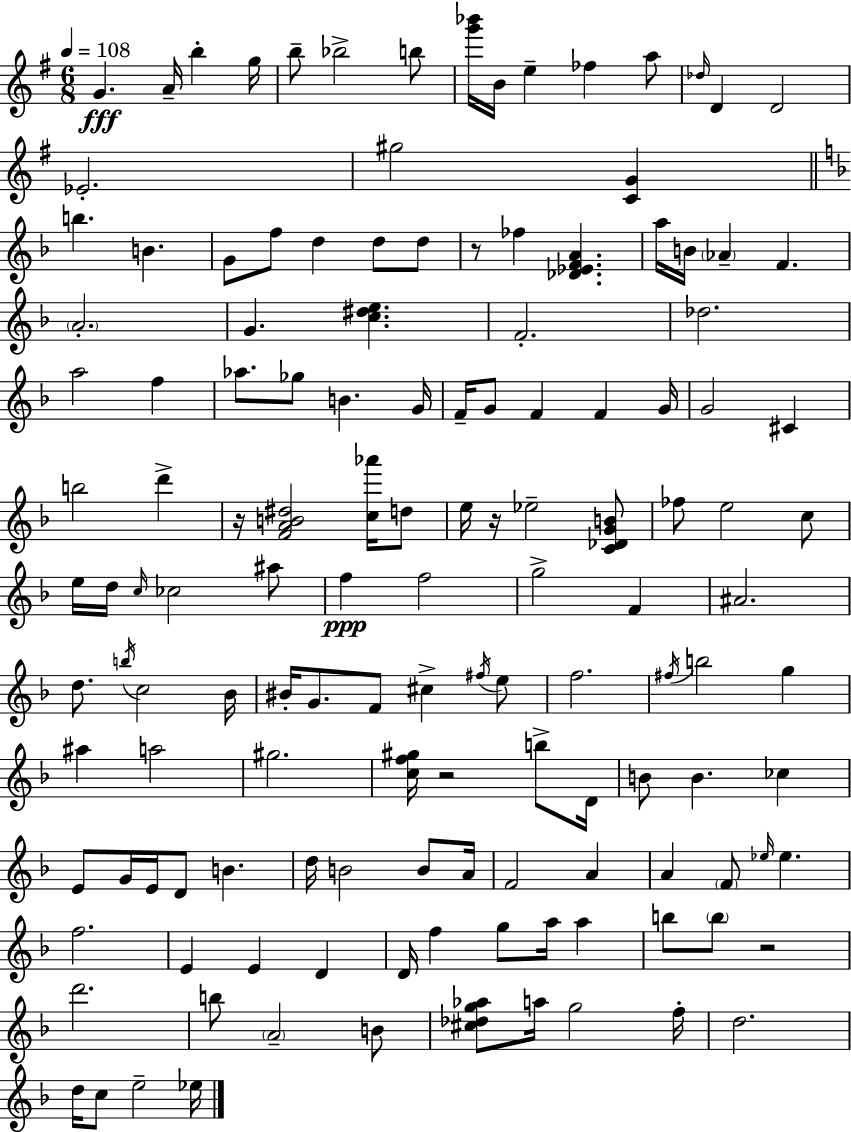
X:1
T:
M:6/8
L:1/8
Q:1/4=108
K:Em
!fff!G3 !tenuto!A/2 .b2 g/2 | !tenuto!b !accent!_b4 =b | [g'_b']/2 =B/2 !tenuto!e2 _f2 a | {_d/2} =D2 =D4 |
._E6 | ^g4 [C=G]2 ||
K:F
=b3 =B3 | G f d2 d d | z _f2 [_D_E=FA]3 | a/2 =B/2 !tenuto!_A2 F3 |
.A6 | G3 [c^de]3 | .F6 | _d6 |
a4 f2 | _a3/2 _g =B3 =G/2 | !tenuto!F/2 G F2 F2 G/2 | G4 ^C2 |
=b4 !accent!d'2 | z/2 [FA=B^d]4 [c_a']/2 =d | e/2 z/2 !tenuto!_e4 [C_DG=B] | _f e4 c |
e/2 d/2 {c/2} _c4 ^a | !ppp!f2 f4 | !accent!g4 F2 | ^A6 |
d3/2 {/=b/2} c4 _B/2 | .^B/2 G3/2 F !accent!^c2 {/^f/2} e | f6 | {/^f/2} =b4 g2 |
^a2 =a4 | ^g6 | [cf^g]/2 z4 !accent!=b D/2 | =B =B3 _c2 |
E G/2 E/2 D =B3 | d/2 =B4 =B A/2 | F4 A2 | A2 F {_e/2} _e3 |
f6 | E2 E2 D2 | D/2 f2 g a/2 a2 | =b =b z4 |
d'6 | =b !tenuto!A4 =B | [^c_dg_a] =a/2 g4 .f/2 | d6 |
d/2 c !tenuto!e4 _e/2 |]